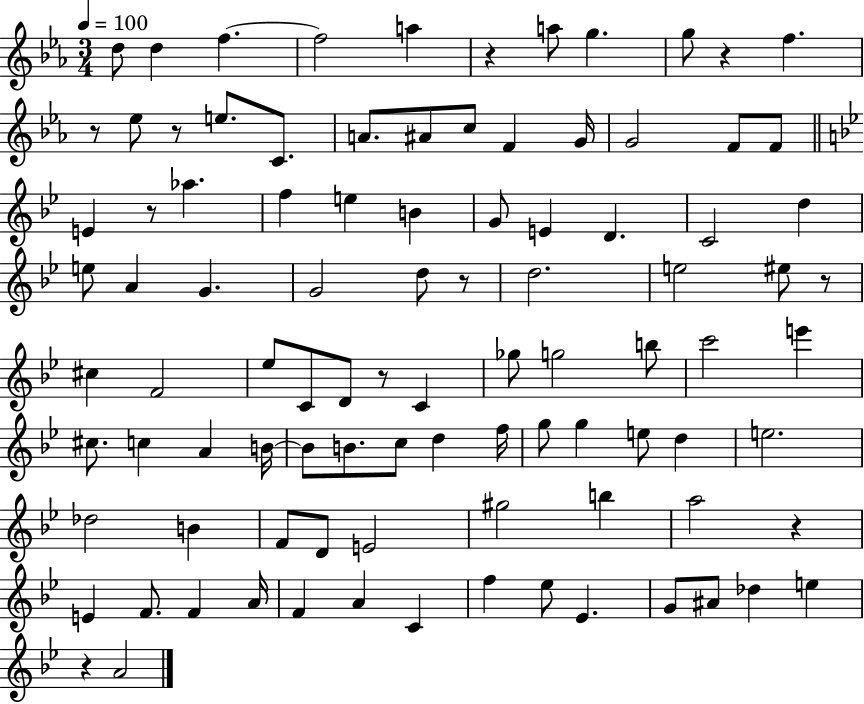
{
  \clef treble
  \numericTimeSignature
  \time 3/4
  \key ees \major
  \tempo 4 = 100
  d''8 d''4 f''4.~ | f''2 a''4 | r4 a''8 g''4. | g''8 r4 f''4. | \break r8 ees''8 r8 e''8. c'8. | a'8. ais'8 c''8 f'4 g'16 | g'2 f'8 f'8 | \bar "||" \break \key bes \major e'4 r8 aes''4. | f''4 e''4 b'4 | g'8 e'4 d'4. | c'2 d''4 | \break e''8 a'4 g'4. | g'2 d''8 r8 | d''2. | e''2 eis''8 r8 | \break cis''4 f'2 | ees''8 c'8 d'8 r8 c'4 | ges''8 g''2 b''8 | c'''2 e'''4 | \break cis''8. c''4 a'4 b'16~ | b'8 b'8. c''8 d''4 f''16 | g''8 g''4 e''8 d''4 | e''2. | \break des''2 b'4 | f'8 d'8 e'2 | gis''2 b''4 | a''2 r4 | \break e'4 f'8. f'4 a'16 | f'4 a'4 c'4 | f''4 ees''8 ees'4. | g'8 ais'8 des''4 e''4 | \break r4 a'2 | \bar "|."
}